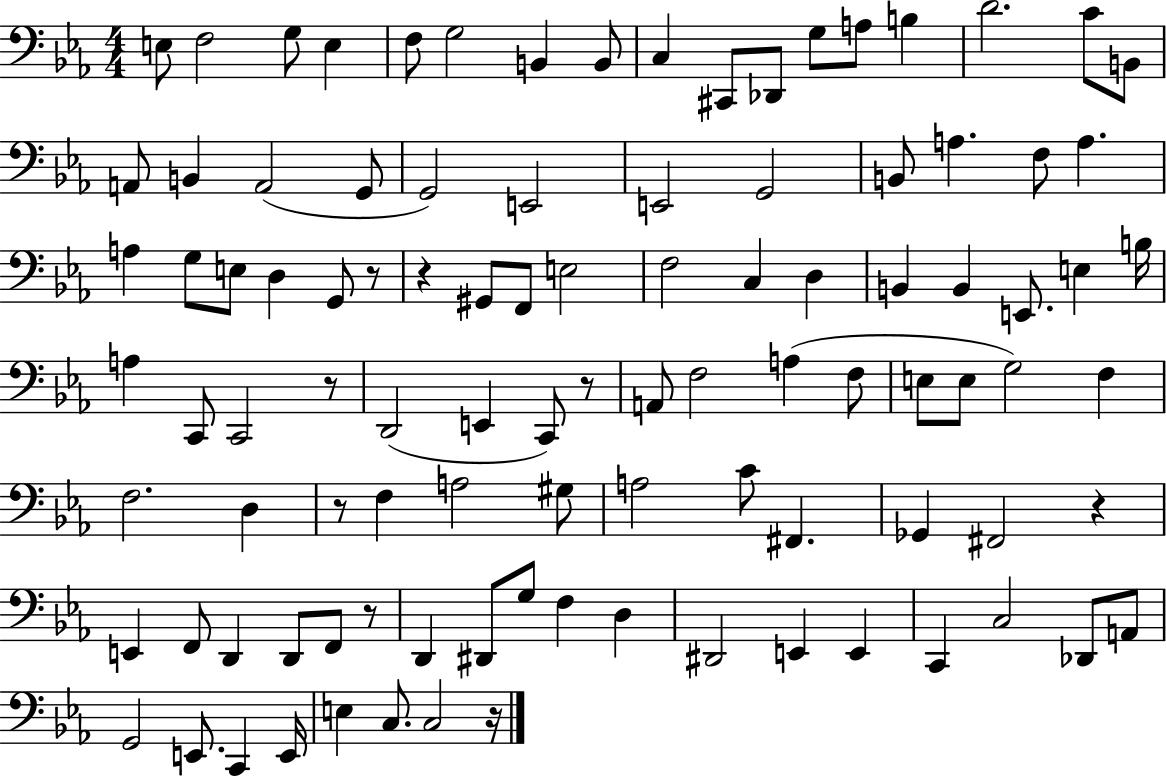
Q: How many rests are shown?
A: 8